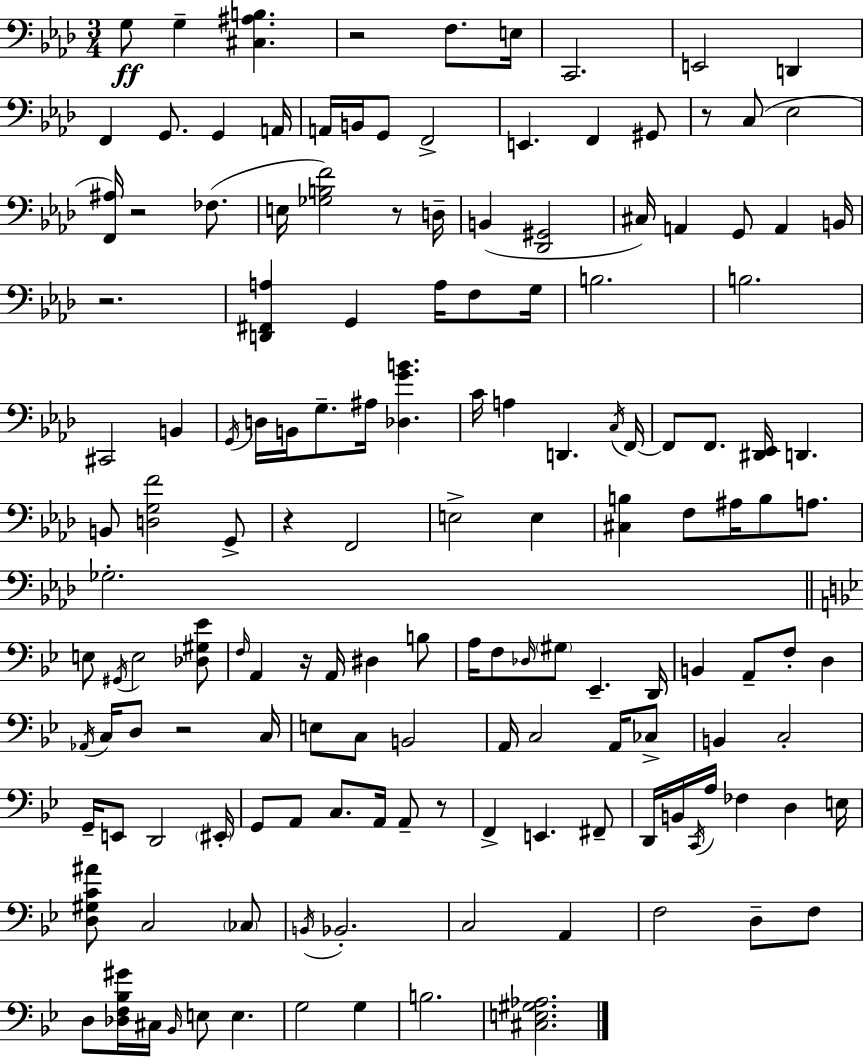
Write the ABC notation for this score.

X:1
T:
M:3/4
L:1/8
K:Fm clef=bass
!ff!G, !tenuto!G,2 [^C,^A,=B,]3 | z4 F,3/2 =E,/2 | C,,6 | =E,,4 =D,,2 |
F,,2 G,,3/2 G,,2 =A,,/2 | =A,,/2 =B,,/2 G,, !accent!F,,4 | =E,,3 F,,2 ^G,, | z (C, E,4 |
[F,,^A,]/2) z4 (_F,3/2 | =E,/2 [_G,=B,F]4) z !tenuto!=D,/2 | (=B,,2 [D,,^G,,]4 | ^C,/2) =A,,2 G,, =A,,2 =B,,/2 |
z6 | [=D,,^F,,=A,]2 G,,2 =A,/2 =F, G,/2 | =B,6 | =B,6 |
^C,,4 =B,,2 | {/G,,/2} =D,/2 =B,,/2 !tenuto!G,3/2 ^A,/2 [_D,G=B]3 | C/2 =A,2 =D,,3 {/C,/2} F,,/2- | F,, F,,3/2 [^D,,E,,]/2 =D,,3 |
=B,, [=D,G,F]4 !accent!G,, | z2 F,,4 | !accent!=E,4 =E,2 | [^C,=B,]2 F, ^A,/2 =B, =A,3/2 |
._G,6 ||
K:Gm clef=bass
=E, {/^G,,/2} =E,4 [_D,^G,_E] | {F,/2} A,,2 z/2 A,,/2 ^D,2 =B, | A,/2 F, {_D,/2} ^G, !tenuto!E,,3 =D,,/2 | =B,,2 !tenuto!A,, .F, D,2 |
{/_A,,/2} C,/2 D, z4 C,/2 | =E, C, =B,,4 | A,,/2 C,4 A,,/2 !accent!_C, | =B,,2 .C,4 |
!tenuto!G,,/2 =E,, D,,4 .^E,,/2 | G,, A,, C,3/2 A,,/2 !tenuto!A,, z | !accent!F,,2 =E,,3 !tenuto!^F,, | D,,/2 =B,,/2 {/C,,/2} A,/2 _F,2 D,2 =E,/2 |
[D,^G,C^A] C,4 _C, | {/=B,,/2} ._B,,6 | C,4 A,,2 | F,4 !tenuto!D, F, |
D, [_D,F,B,^G]/2 ^C,/2 {B,,/2} =E, =E,3 | G,4 G,2 | =B,6 | [^C,=E,^G,_A,]6 |]